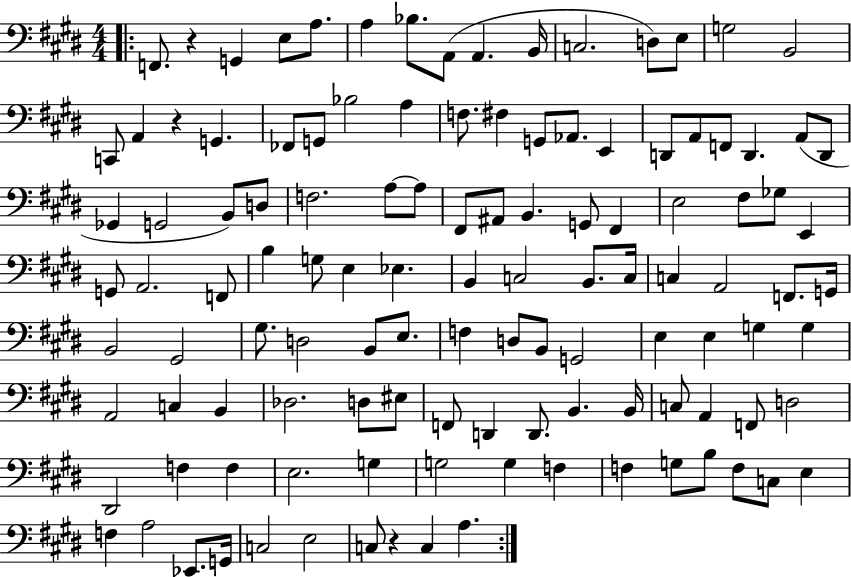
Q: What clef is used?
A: bass